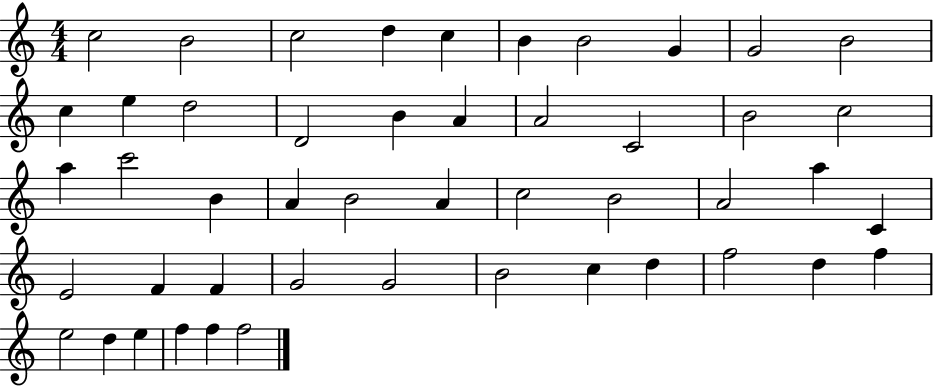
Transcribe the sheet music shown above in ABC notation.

X:1
T:
M:4/4
L:1/8
K:C
c4 B4 | c4 d2 c2 | B2 B4 G2 | G4 B4 |
c2 e2 d4 | D4 B2 A2 | A4 C4 | B4 c4 |
a2 c'4 B2 | A2 B4 A2 | c4 B4 | A4 a2 C2 |
E4 F2 F2 | G4 G4 | B4 c2 d2 | f4 d2 f2 |
e4 d2 e2 | f2 f2 f4 |]